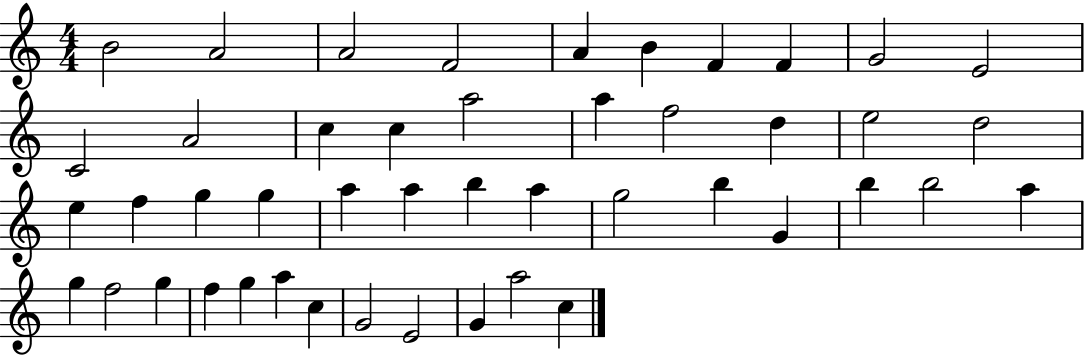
B4/h A4/h A4/h F4/h A4/q B4/q F4/q F4/q G4/h E4/h C4/h A4/h C5/q C5/q A5/h A5/q F5/h D5/q E5/h D5/h E5/q F5/q G5/q G5/q A5/q A5/q B5/q A5/q G5/h B5/q G4/q B5/q B5/h A5/q G5/q F5/h G5/q F5/q G5/q A5/q C5/q G4/h E4/h G4/q A5/h C5/q